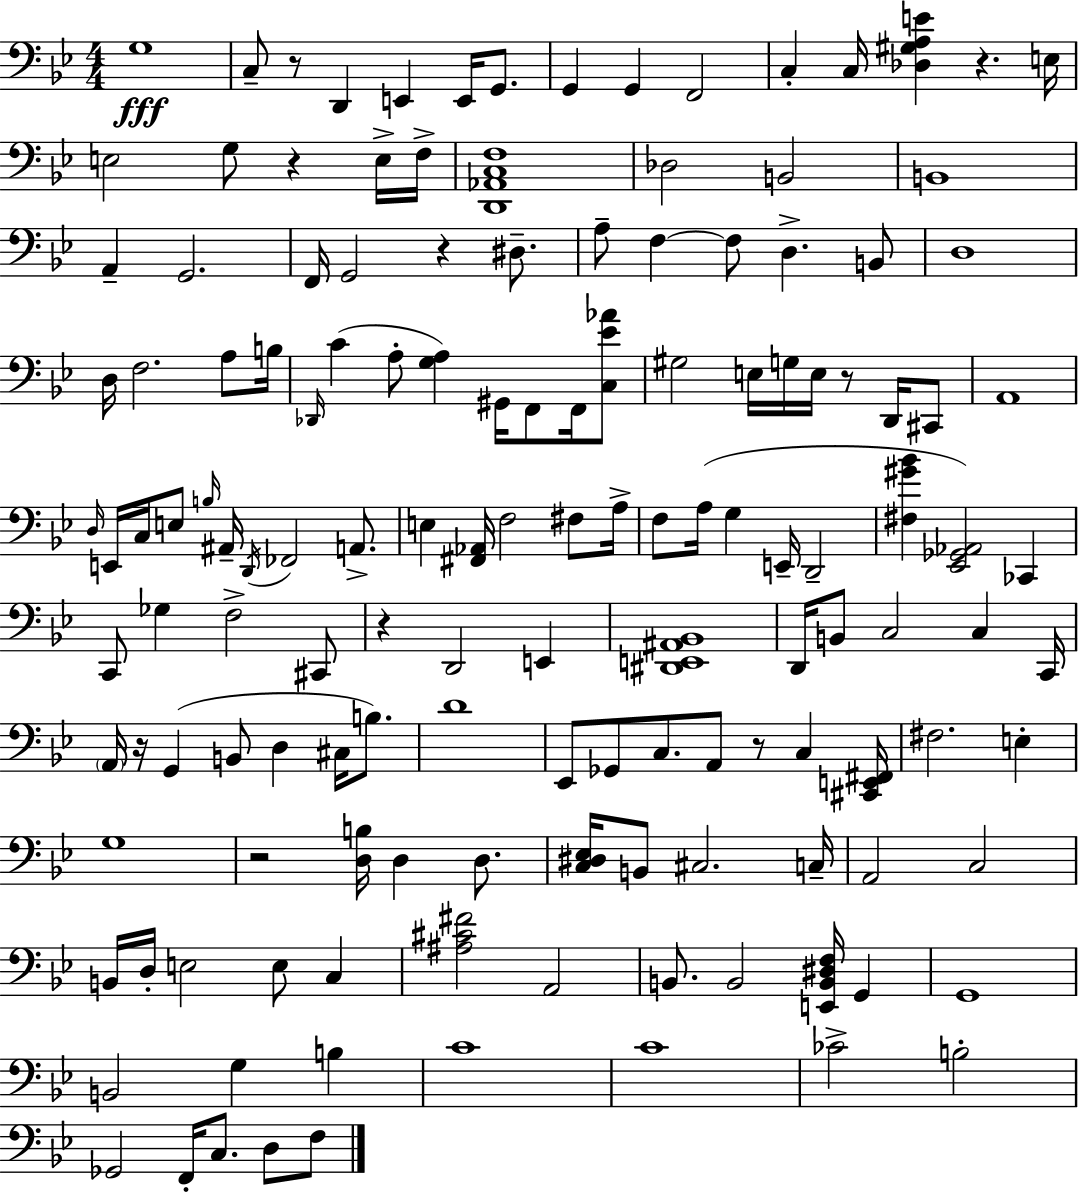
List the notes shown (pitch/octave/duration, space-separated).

G3/w C3/e R/e D2/q E2/q E2/s G2/e. G2/q G2/q F2/h C3/q C3/s [Db3,G#3,A3,E4]/q R/q. E3/s E3/h G3/e R/q E3/s F3/s [D2,Ab2,C3,F3]/w Db3/h B2/h B2/w A2/q G2/h. F2/s G2/h R/q D#3/e. A3/e F3/q F3/e D3/q. B2/e D3/w D3/s F3/h. A3/e B3/s {Db2/s} C4/q A3/e [G3,A3]/q G#2/s F2/e F2/s [C3,Eb4,Ab4]/e G#3/h E3/s G3/s E3/s R/e D2/s C#2/e A2/w {D3/s} E2/s C3/s E3/e {B3/s} A#2/s {D2/s} Fb2/h A2/e. E3/q [F#2,Ab2]/s F3/h F#3/e A3/s F3/e A3/s G3/q E2/s D2/h [F#3,G#4,Bb4]/q [Eb2,Gb2,Ab2]/h Cb2/q C2/e Gb3/q F3/h C#2/e R/q D2/h E2/q [D#2,E2,A#2,Bb2]/w D2/s B2/e C3/h C3/q C2/s A2/s R/s G2/q B2/e D3/q C#3/s B3/e. D4/w Eb2/e Gb2/e C3/e. A2/e R/e C3/q [C#2,E2,F#2]/s F#3/h. E3/q G3/w R/h [D3,B3]/s D3/q D3/e. [C3,D#3,Eb3]/s B2/e C#3/h. C3/s A2/h C3/h B2/s D3/s E3/h E3/e C3/q [A#3,C#4,F#4]/h A2/h B2/e. B2/h [E2,B2,D#3,F3]/s G2/q G2/w B2/h G3/q B3/q C4/w C4/w Cb4/h B3/h Gb2/h F2/s C3/e. D3/e F3/e